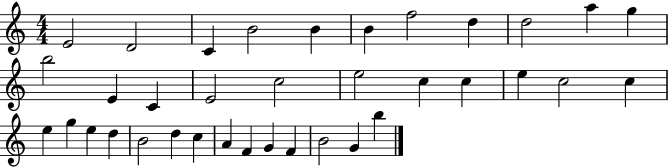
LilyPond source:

{
  \clef treble
  \numericTimeSignature
  \time 4/4
  \key c \major
  e'2 d'2 | c'4 b'2 b'4 | b'4 f''2 d''4 | d''2 a''4 g''4 | \break b''2 e'4 c'4 | e'2 c''2 | e''2 c''4 c''4 | e''4 c''2 c''4 | \break e''4 g''4 e''4 d''4 | b'2 d''4 c''4 | a'4 f'4 g'4 f'4 | b'2 g'4 b''4 | \break \bar "|."
}